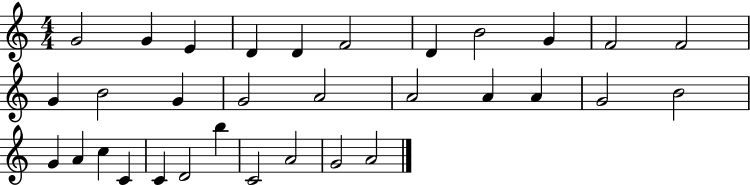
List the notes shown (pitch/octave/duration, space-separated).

G4/h G4/q E4/q D4/q D4/q F4/h D4/q B4/h G4/q F4/h F4/h G4/q B4/h G4/q G4/h A4/h A4/h A4/q A4/q G4/h B4/h G4/q A4/q C5/q C4/q C4/q D4/h B5/q C4/h A4/h G4/h A4/h